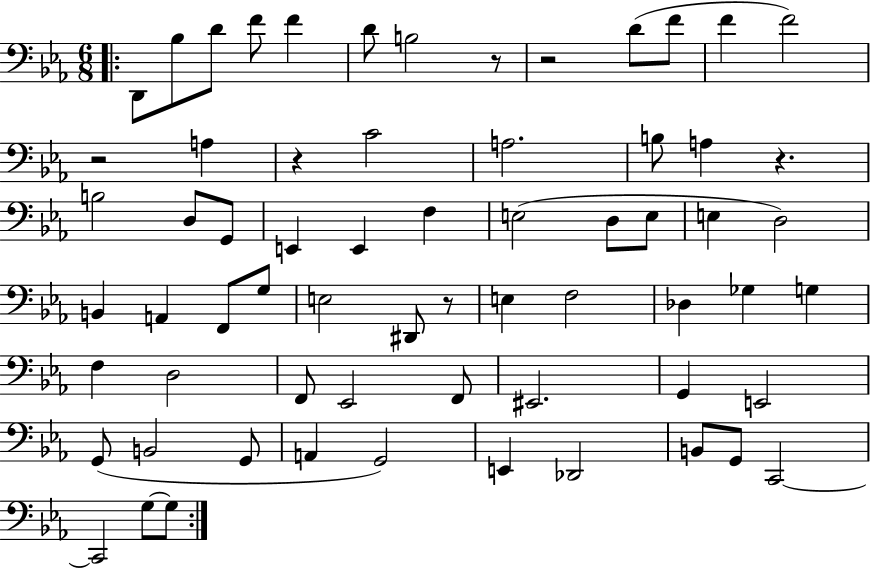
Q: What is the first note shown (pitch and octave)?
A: D2